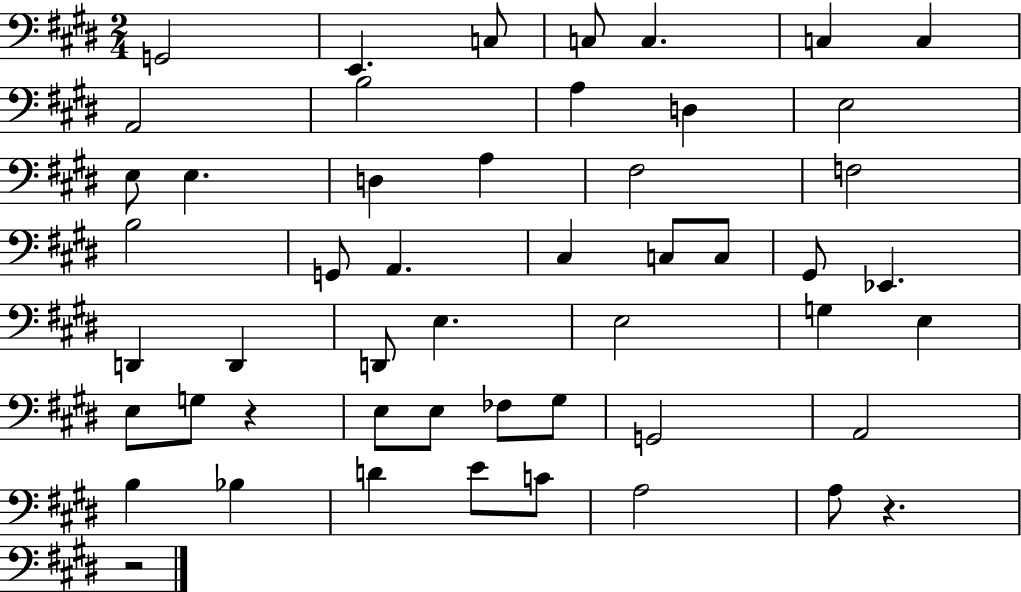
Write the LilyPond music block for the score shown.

{
  \clef bass
  \numericTimeSignature
  \time 2/4
  \key e \major
  g,2 | e,4. c8 | c8 c4. | c4 c4 | \break a,2 | b2 | a4 d4 | e2 | \break e8 e4. | d4 a4 | fis2 | f2 | \break b2 | g,8 a,4. | cis4 c8 c8 | gis,8 ees,4. | \break d,4 d,4 | d,8 e4. | e2 | g4 e4 | \break e8 g8 r4 | e8 e8 fes8 gis8 | g,2 | a,2 | \break b4 bes4 | d'4 e'8 c'8 | a2 | a8 r4. | \break r2 | \bar "|."
}